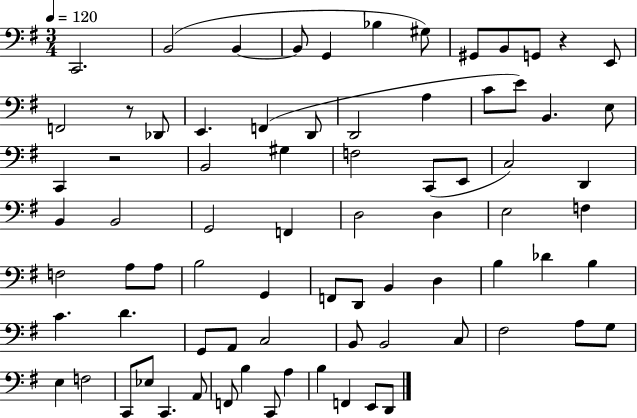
C2/h. B2/h B2/q B2/e G2/q Bb3/q G#3/e G#2/e B2/e G2/e R/q E2/e F2/h R/e Db2/e E2/q. F2/q D2/e D2/h A3/q C4/e E4/e B2/q. E3/e C2/q R/h B2/h G#3/q F3/h C2/e E2/e C3/h D2/q B2/q B2/h G2/h F2/q D3/h D3/q E3/h F3/q F3/h A3/e A3/e B3/h G2/q F2/e D2/e B2/q D3/q B3/q Db4/q B3/q C4/q. D4/q. G2/e A2/e C3/h B2/e B2/h C3/e F#3/h A3/e G3/e E3/q F3/h C2/e Eb3/e C2/q. A2/e F2/e B3/q C2/e A3/q B3/q F2/q E2/e D2/e